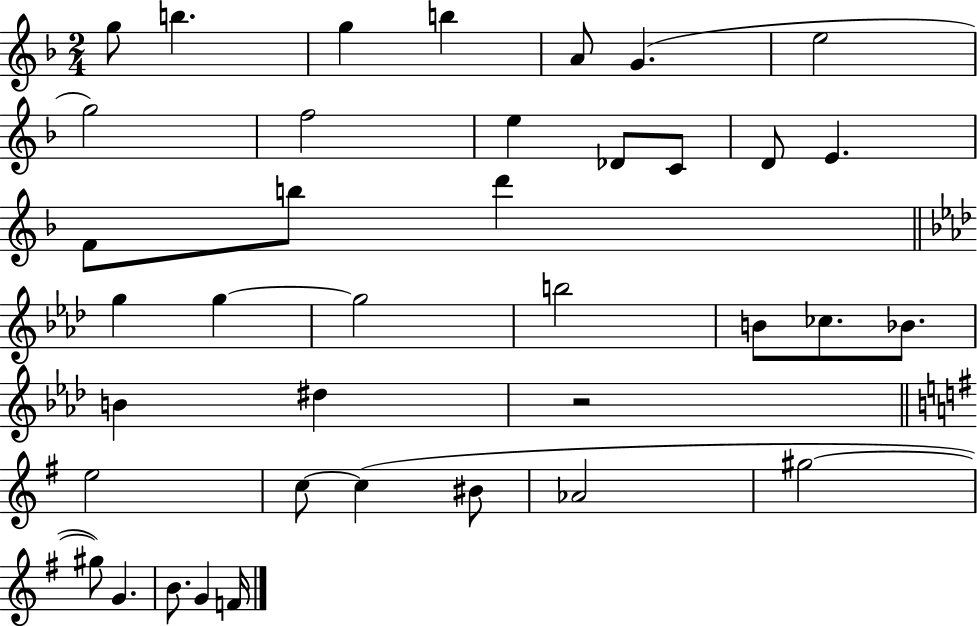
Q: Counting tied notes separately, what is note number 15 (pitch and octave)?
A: F4